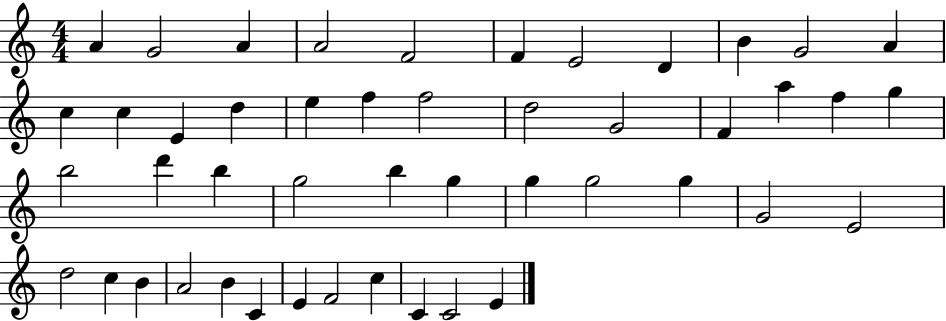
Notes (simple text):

A4/q G4/h A4/q A4/h F4/h F4/q E4/h D4/q B4/q G4/h A4/q C5/q C5/q E4/q D5/q E5/q F5/q F5/h D5/h G4/h F4/q A5/q F5/q G5/q B5/h D6/q B5/q G5/h B5/q G5/q G5/q G5/h G5/q G4/h E4/h D5/h C5/q B4/q A4/h B4/q C4/q E4/q F4/h C5/q C4/q C4/h E4/q